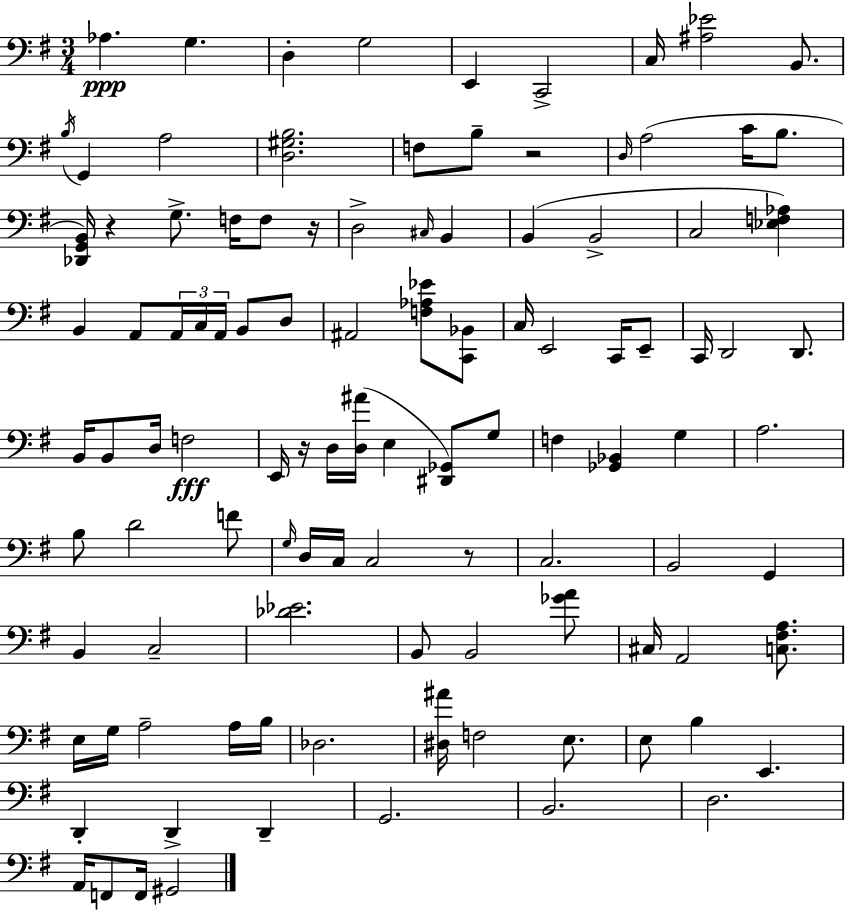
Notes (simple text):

Ab3/q. G3/q. D3/q G3/h E2/q C2/h C3/s [A#3,Eb4]/h B2/e. {B3/s} G2/q A3/h [D3,G#3,B3]/h. F3/e B3/e R/h {D3/s} A3/h C4/s B3/e. [Db2,G2,B2]/s R/q G3/e. F3/s F3/e R/s D3/h {C#3/s} B2/q B2/q B2/h C3/h [Eb3,F3,Ab3]/q B2/q A2/e 3(A2/s C3/s A2/s) B2/e D3/e A#2/h [F3,Ab3,Eb4]/e [C2,Bb2]/e C3/s E2/h C2/s E2/e C2/s D2/h D2/e. B2/s B2/e D3/s F3/h E2/s R/s D3/s [D3,A#4]/s E3/q [D#2,Gb2]/e G3/e F3/q [Gb2,Bb2]/q G3/q A3/h. B3/e D4/h F4/e {G3/s} D3/s C3/s C3/h R/e C3/h. B2/h G2/q B2/q C3/h [Db4,Eb4]/h. B2/e B2/h [Gb4,A4]/e C#3/s A2/h [C3,F#3,A3]/e. E3/s G3/s A3/h A3/s B3/s Db3/h. [D#3,A#4]/s F3/h E3/e. E3/e B3/q E2/q. D2/q D2/q D2/q G2/h. B2/h. D3/h. A2/s F2/e F2/s G#2/h